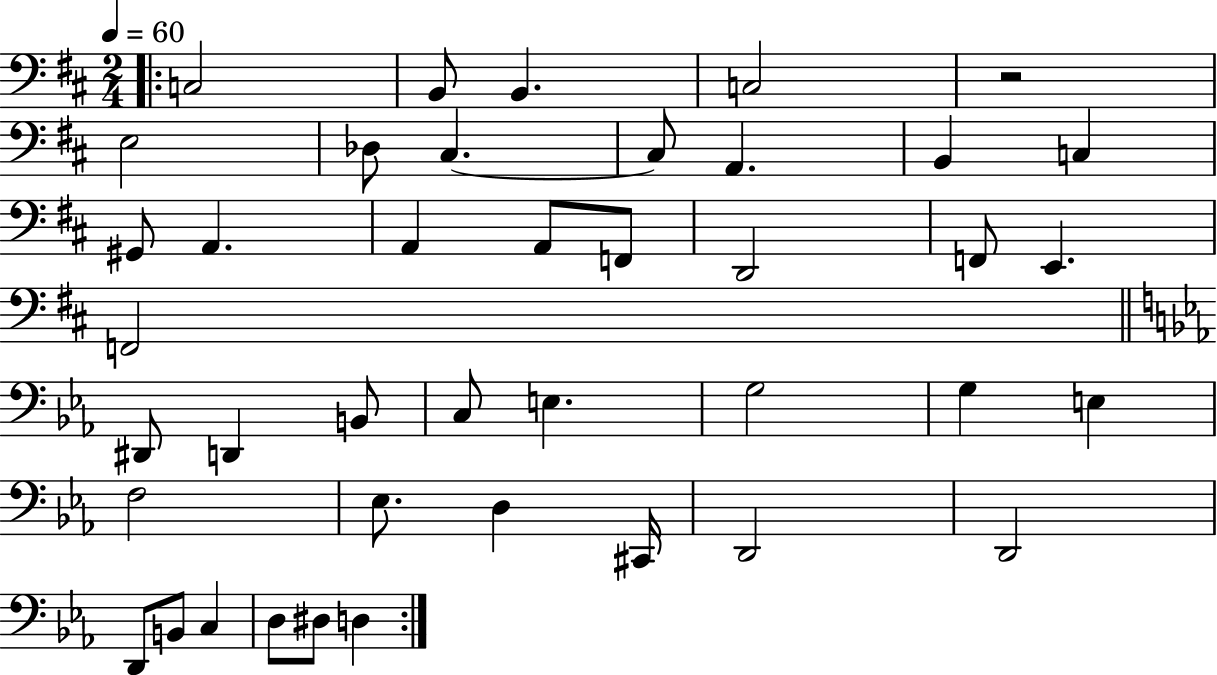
X:1
T:
M:2/4
L:1/8
Q:1/4=60
K:D clef=bass
|: =C,4 | B,, B,,3 | =C,4 | z4 |
E,4 | _D, C,3- | C, A,,3 | B,,2 =C,2 |
^G,, A,,3 | A,,2 A,, =F,, | D,,4 | =F,, E,,3 |
=F,,4 ||
K:Eb clef=bass
^D,, =D,,2 =B,, | C, =E,3 | G,4 | G,2 =E,2 |
F,4 | E,3/2 D,2 ^C,,/2 | D,,4 | D,,4 |
D,, =B,, C,2 | D, ^D, =D,2 :|